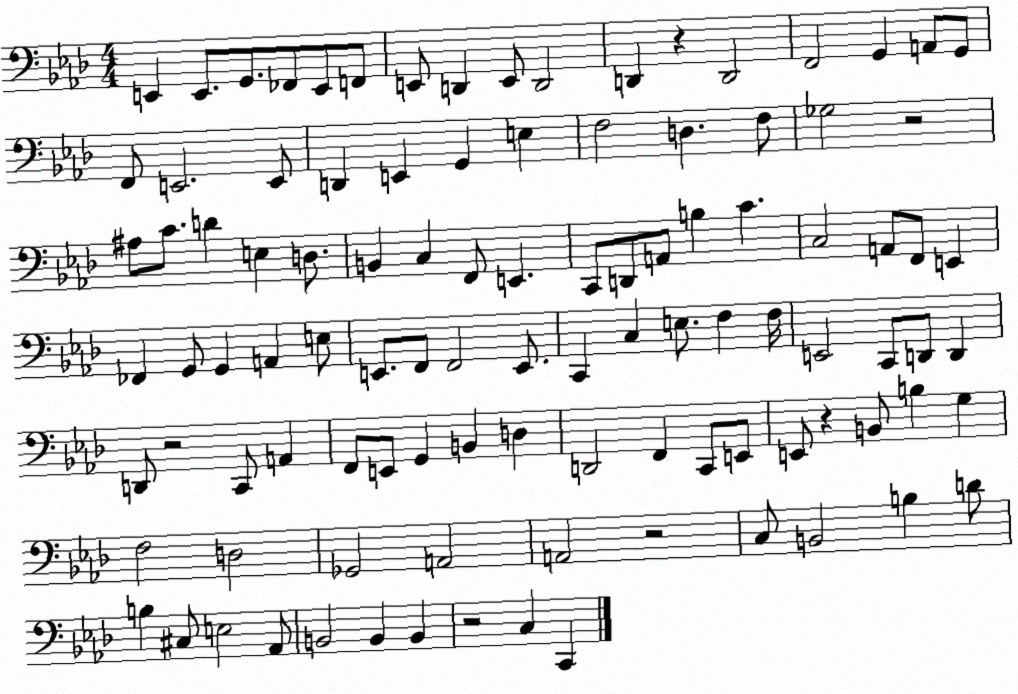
X:1
T:
M:4/4
L:1/8
K:Ab clef=bass
=E,,2 =E,,3/2 G,,3/2 _F,, =E,, =F,, | =E,, =D,,2 =E,, =D,,4 | =D,,2 z2 =D,,4 | F,,4 G,,2 =A,, G,, |
F,, =E,,6 =E,, | =D,,2 =E,,2 G,,2 =E,2 | F,4 =D,3 F, | _G,4 z4 |
^A, C3/2 =D2 =E,2 =D,3/2 | =B,,2 C,2 F,, =E,,3 | C,, =D,, =A,, =B,2 C3 | C,4 =A,, F,, =E,,2 |
_F,,2 G,, G,,2 =A,,2 =E, | =E,,3/2 F,, F,,4 =E,,3/2 | C,,2 C,2 =E,3/2 F,2 F,/2 | =E,,4 C,, =D,, =D,,2 |
=D,, z4 C,, =A,,2 | F,, =E,, G,,2 =B,,2 =D,2 | =D,,4 F,,2 C,, =E,, | =E,, z2 =B,, =B,2 G,2 |
F,4 =D,4 | _G,,4 =A,,4 | =A,,4 z4 | C, =B,,4 =B,2 =D |
=B,2 ^C, =E,4 A,, | =B,,4 =B,,2 =B,,2 | z4 C,2 C,,2 |]